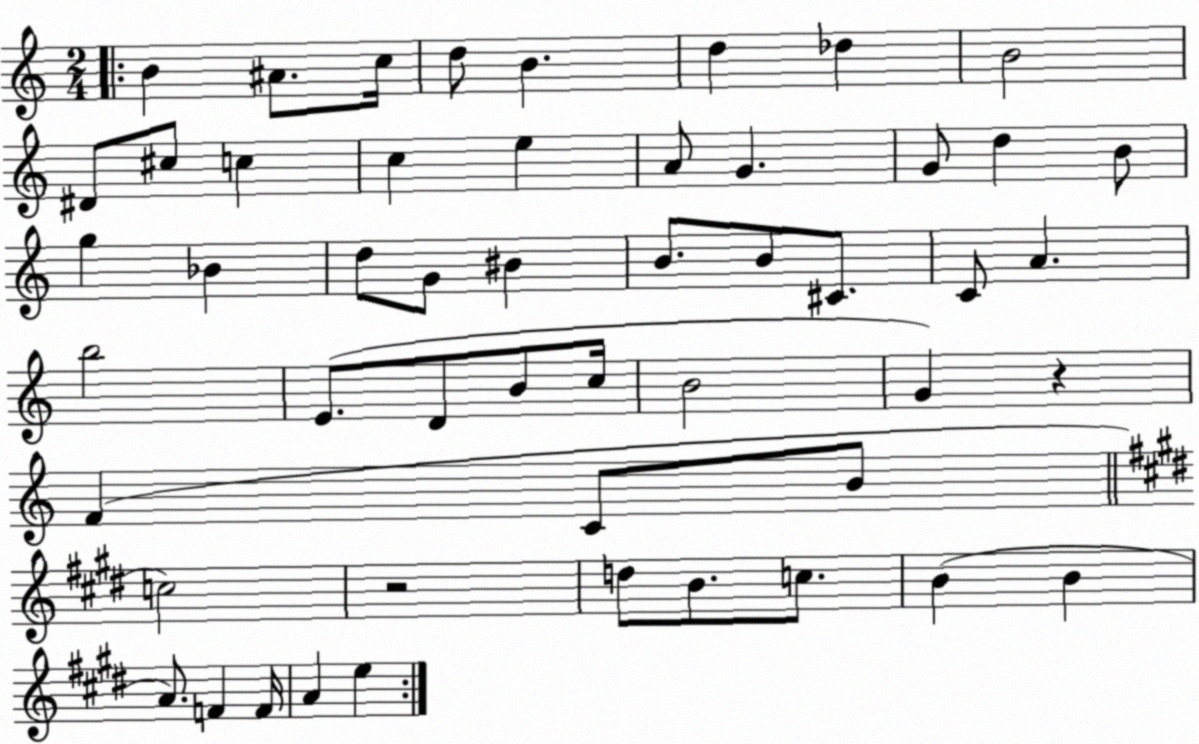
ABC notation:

X:1
T:
M:2/4
L:1/8
K:C
|: B2 ^A3/2 c/2 | d B3 | d2 _d2 | B4 |
^D ^c =c2 | c2 e2 | A G3 | G d2 B |
g2 _B2 | d G ^B2 | B3/2 B ^C3/2 | C A3 |
b4 | (E3/2 D B c/2 | B4 | G2) z2 |
(F2 C B ||
K:E
=c4) | z4 | =d B3/2 =c3/2 | (B2 B2 |
A3/2) =F2 =F/2 | A2 e2 :|